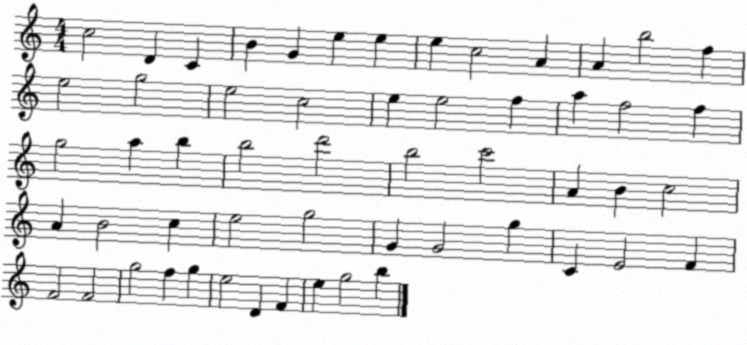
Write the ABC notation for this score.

X:1
T:
M:4/4
L:1/8
K:C
c4 D2 C2 | B2 G2 e2 e2 | e2 c4 A2 | A2 b4 f2 |
e4 g4 | e4 c4 | e2 e4 f2 | a2 f4 f2 |
g4 a2 b2 | b4 d'4 | b4 c'4 | A2 B2 c4 |
A2 B4 c2 | e4 g4 | G2 G4 g2 | C2 E4 F2 |
F4 F4 | g4 f2 g2 | e4 D2 F2 | e2 g4 b2 |]